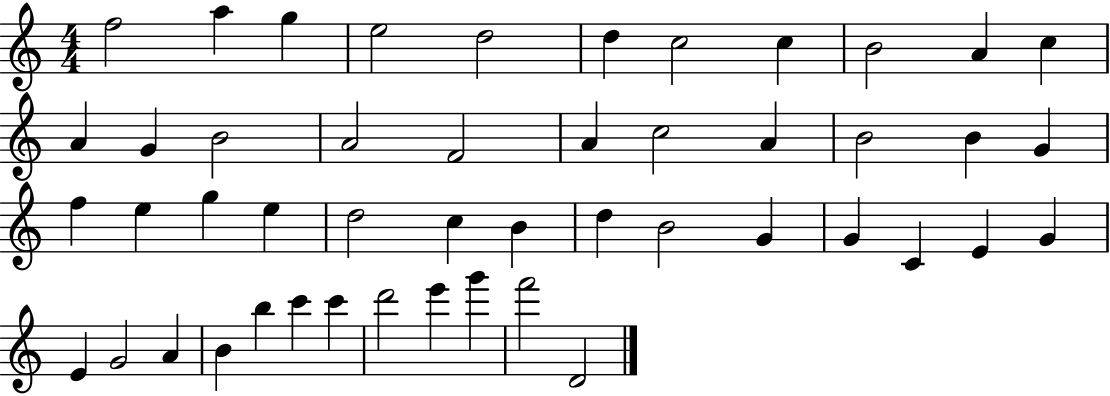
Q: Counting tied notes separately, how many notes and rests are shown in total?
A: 48